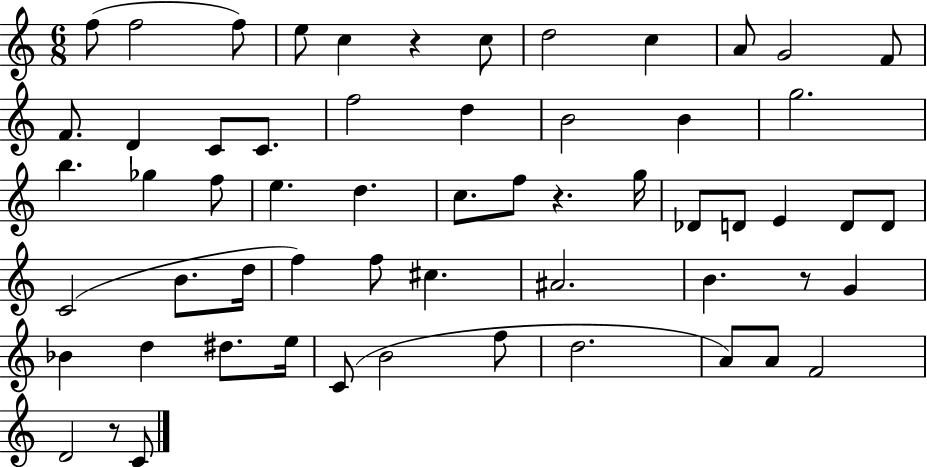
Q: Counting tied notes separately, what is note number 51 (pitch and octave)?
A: A4